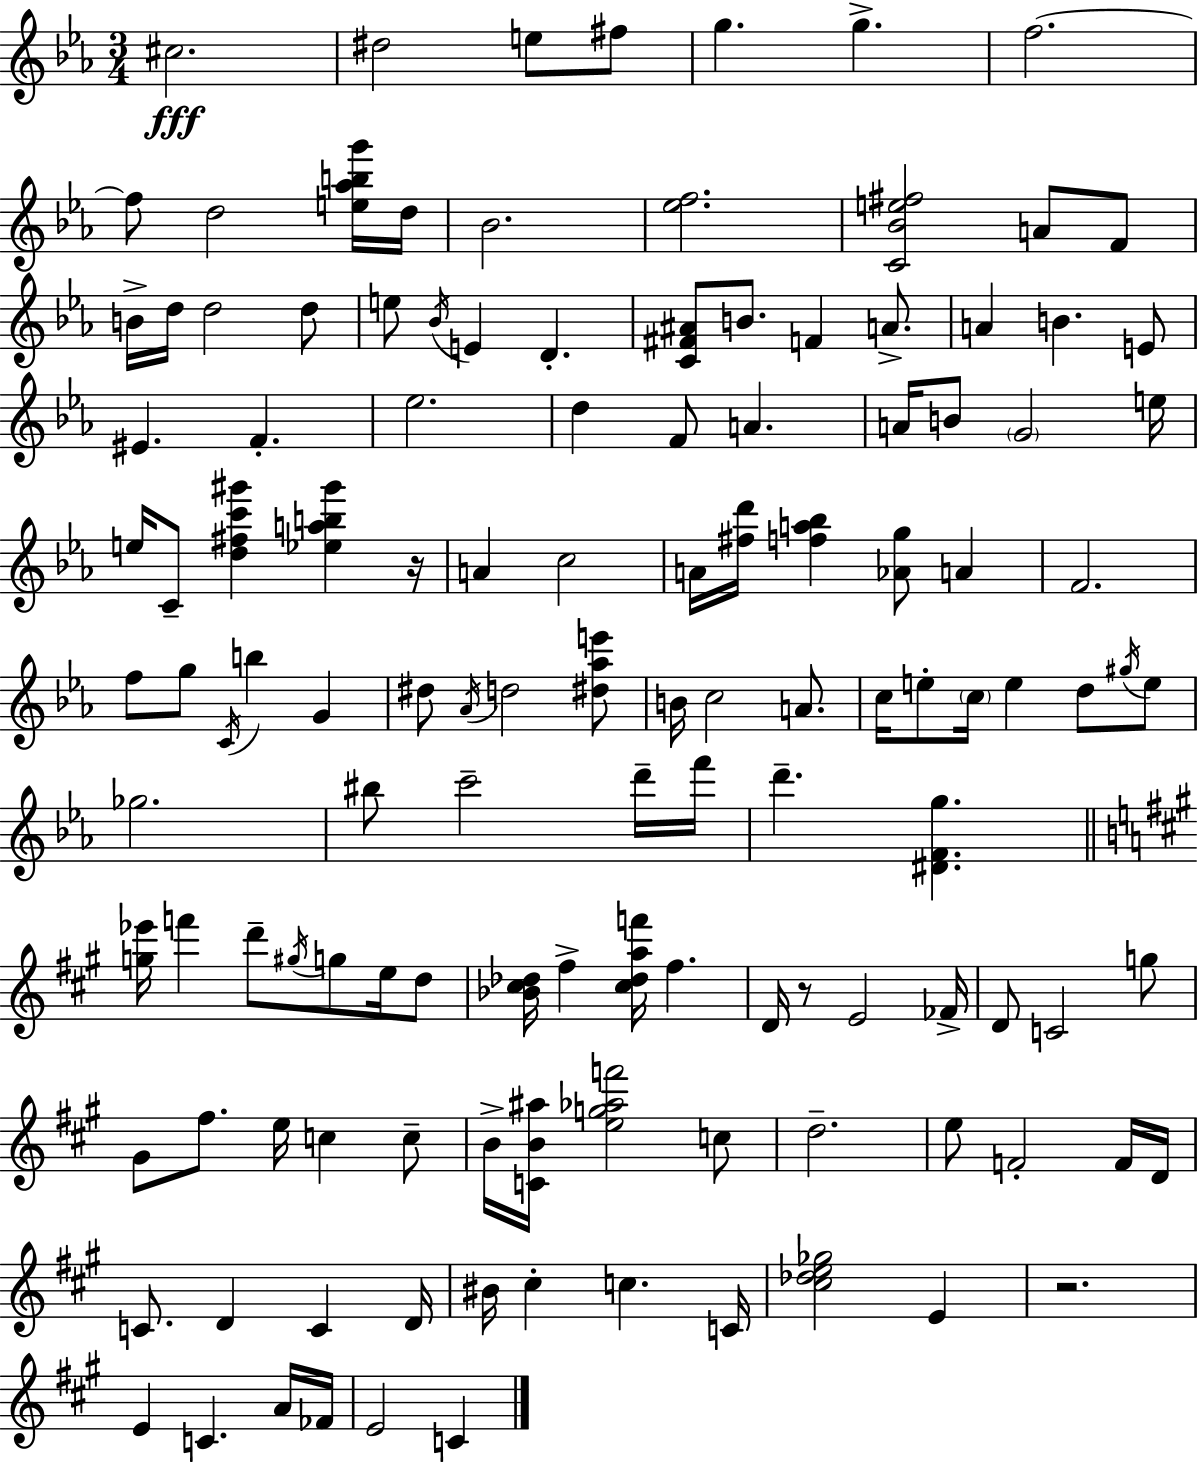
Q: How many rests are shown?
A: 3